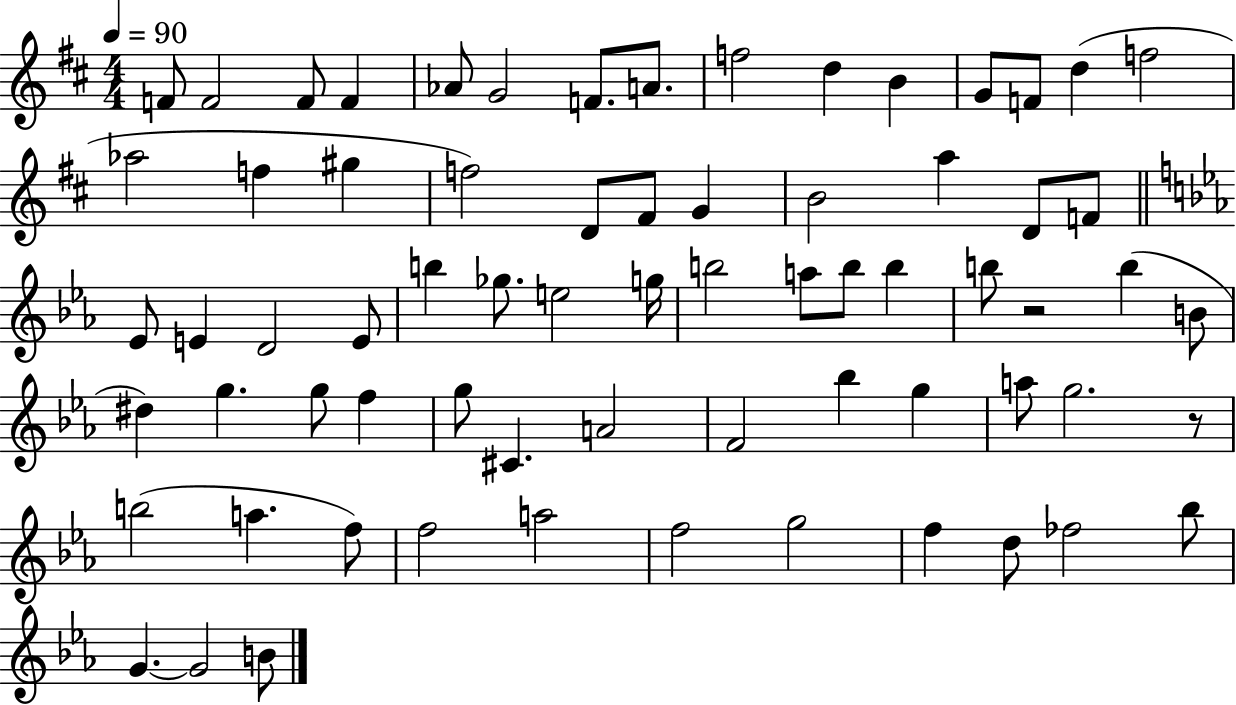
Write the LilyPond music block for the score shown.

{
  \clef treble
  \numericTimeSignature
  \time 4/4
  \key d \major
  \tempo 4 = 90
  f'8 f'2 f'8 f'4 | aes'8 g'2 f'8. a'8. | f''2 d''4 b'4 | g'8 f'8 d''4( f''2 | \break aes''2 f''4 gis''4 | f''2) d'8 fis'8 g'4 | b'2 a''4 d'8 f'8 | \bar "||" \break \key ees \major ees'8 e'4 d'2 e'8 | b''4 ges''8. e''2 g''16 | b''2 a''8 b''8 b''4 | b''8 r2 b''4( b'8 | \break dis''4) g''4. g''8 f''4 | g''8 cis'4. a'2 | f'2 bes''4 g''4 | a''8 g''2. r8 | \break b''2( a''4. f''8) | f''2 a''2 | f''2 g''2 | f''4 d''8 fes''2 bes''8 | \break g'4.~ g'2 b'8 | \bar "|."
}